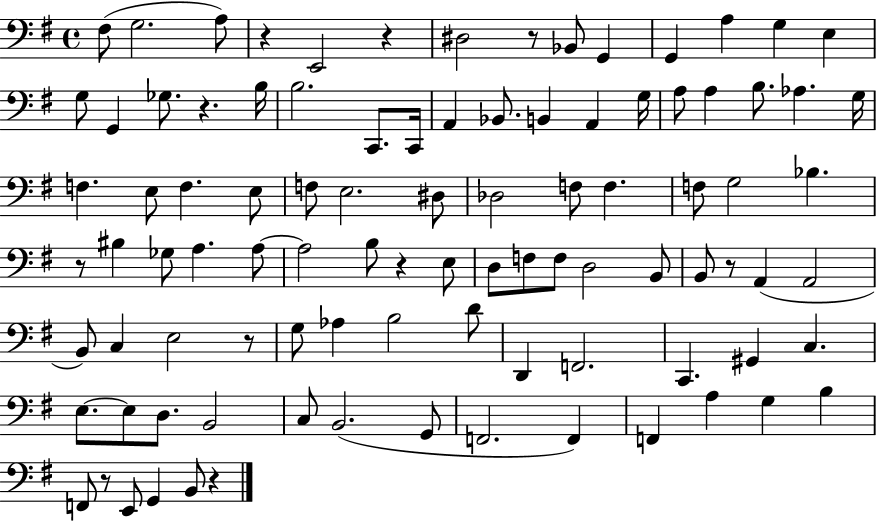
{
  \clef bass
  \time 4/4
  \defaultTimeSignature
  \key g \major
  fis8( g2. a8) | r4 e,2 r4 | dis2 r8 bes,8 g,4 | g,4 a4 g4 e4 | \break g8 g,4 ges8. r4. b16 | b2. c,8. c,16 | a,4 bes,8. b,4 a,4 g16 | a8 a4 b8. aes4. g16 | \break f4. e8 f4. e8 | f8 e2. dis8 | des2 f8 f4. | f8 g2 bes4. | \break r8 bis4 ges8 a4. a8~ | a2 b8 r4 e8 | d8 f8 f8 d2 b,8 | b,8 r8 a,4( a,2 | \break b,8) c4 e2 r8 | g8 aes4 b2 d'8 | d,4 f,2. | c,4. gis,4 c4. | \break e8.~ e8 d8. b,2 | c8 b,2.( g,8 | f,2. f,4) | f,4 a4 g4 b4 | \break f,8 r8 e,8 g,4 b,8 r4 | \bar "|."
}